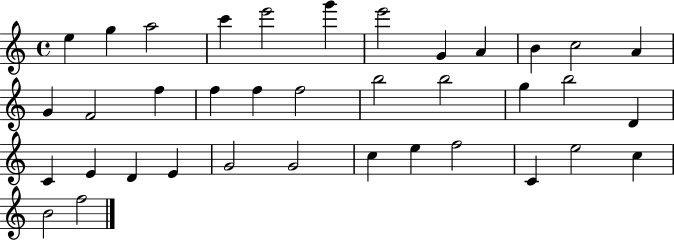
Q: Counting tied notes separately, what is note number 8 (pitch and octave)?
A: G4